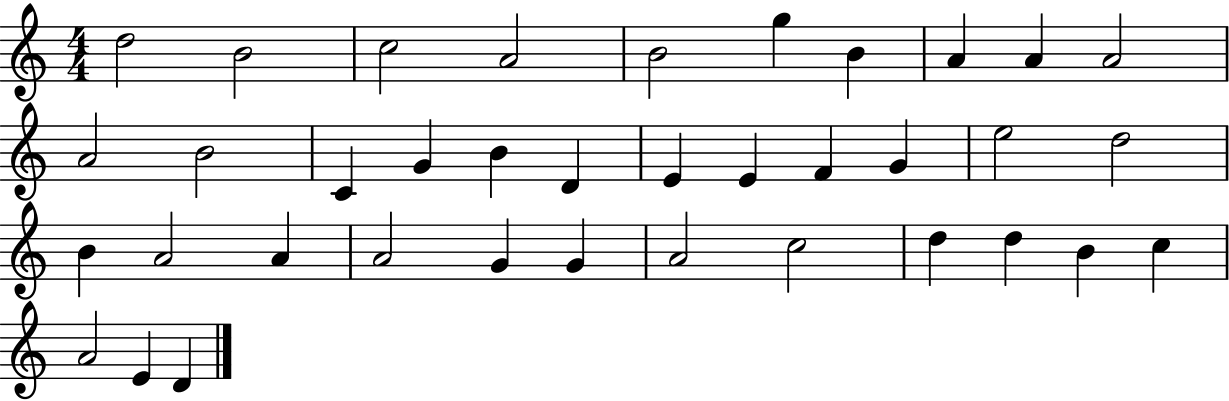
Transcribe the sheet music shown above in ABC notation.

X:1
T:
M:4/4
L:1/8
K:C
d4 B4 | c4 A4 | B4 g2 B2 | A2 A2 A4 |
A4 B4 | C2 G2 B2 D2 | E2 E2 F2 G2 | e4 d4 |
B2 A4 A2 | A4 G2 G2 | A4 c4 | d2 d2 B2 c2 |
A4 E2 D2 |]